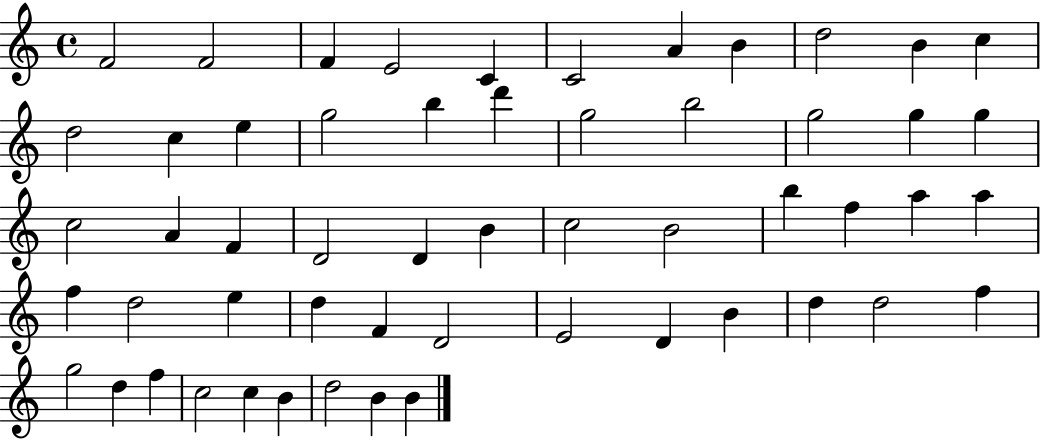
F4/h F4/h F4/q E4/h C4/q C4/h A4/q B4/q D5/h B4/q C5/q D5/h C5/q E5/q G5/h B5/q D6/q G5/h B5/h G5/h G5/q G5/q C5/h A4/q F4/q D4/h D4/q B4/q C5/h B4/h B5/q F5/q A5/q A5/q F5/q D5/h E5/q D5/q F4/q D4/h E4/h D4/q B4/q D5/q D5/h F5/q G5/h D5/q F5/q C5/h C5/q B4/q D5/h B4/q B4/q